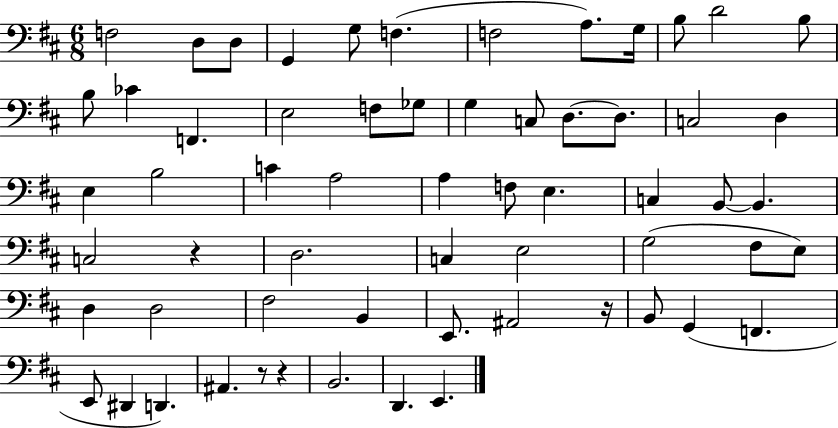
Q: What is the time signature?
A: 6/8